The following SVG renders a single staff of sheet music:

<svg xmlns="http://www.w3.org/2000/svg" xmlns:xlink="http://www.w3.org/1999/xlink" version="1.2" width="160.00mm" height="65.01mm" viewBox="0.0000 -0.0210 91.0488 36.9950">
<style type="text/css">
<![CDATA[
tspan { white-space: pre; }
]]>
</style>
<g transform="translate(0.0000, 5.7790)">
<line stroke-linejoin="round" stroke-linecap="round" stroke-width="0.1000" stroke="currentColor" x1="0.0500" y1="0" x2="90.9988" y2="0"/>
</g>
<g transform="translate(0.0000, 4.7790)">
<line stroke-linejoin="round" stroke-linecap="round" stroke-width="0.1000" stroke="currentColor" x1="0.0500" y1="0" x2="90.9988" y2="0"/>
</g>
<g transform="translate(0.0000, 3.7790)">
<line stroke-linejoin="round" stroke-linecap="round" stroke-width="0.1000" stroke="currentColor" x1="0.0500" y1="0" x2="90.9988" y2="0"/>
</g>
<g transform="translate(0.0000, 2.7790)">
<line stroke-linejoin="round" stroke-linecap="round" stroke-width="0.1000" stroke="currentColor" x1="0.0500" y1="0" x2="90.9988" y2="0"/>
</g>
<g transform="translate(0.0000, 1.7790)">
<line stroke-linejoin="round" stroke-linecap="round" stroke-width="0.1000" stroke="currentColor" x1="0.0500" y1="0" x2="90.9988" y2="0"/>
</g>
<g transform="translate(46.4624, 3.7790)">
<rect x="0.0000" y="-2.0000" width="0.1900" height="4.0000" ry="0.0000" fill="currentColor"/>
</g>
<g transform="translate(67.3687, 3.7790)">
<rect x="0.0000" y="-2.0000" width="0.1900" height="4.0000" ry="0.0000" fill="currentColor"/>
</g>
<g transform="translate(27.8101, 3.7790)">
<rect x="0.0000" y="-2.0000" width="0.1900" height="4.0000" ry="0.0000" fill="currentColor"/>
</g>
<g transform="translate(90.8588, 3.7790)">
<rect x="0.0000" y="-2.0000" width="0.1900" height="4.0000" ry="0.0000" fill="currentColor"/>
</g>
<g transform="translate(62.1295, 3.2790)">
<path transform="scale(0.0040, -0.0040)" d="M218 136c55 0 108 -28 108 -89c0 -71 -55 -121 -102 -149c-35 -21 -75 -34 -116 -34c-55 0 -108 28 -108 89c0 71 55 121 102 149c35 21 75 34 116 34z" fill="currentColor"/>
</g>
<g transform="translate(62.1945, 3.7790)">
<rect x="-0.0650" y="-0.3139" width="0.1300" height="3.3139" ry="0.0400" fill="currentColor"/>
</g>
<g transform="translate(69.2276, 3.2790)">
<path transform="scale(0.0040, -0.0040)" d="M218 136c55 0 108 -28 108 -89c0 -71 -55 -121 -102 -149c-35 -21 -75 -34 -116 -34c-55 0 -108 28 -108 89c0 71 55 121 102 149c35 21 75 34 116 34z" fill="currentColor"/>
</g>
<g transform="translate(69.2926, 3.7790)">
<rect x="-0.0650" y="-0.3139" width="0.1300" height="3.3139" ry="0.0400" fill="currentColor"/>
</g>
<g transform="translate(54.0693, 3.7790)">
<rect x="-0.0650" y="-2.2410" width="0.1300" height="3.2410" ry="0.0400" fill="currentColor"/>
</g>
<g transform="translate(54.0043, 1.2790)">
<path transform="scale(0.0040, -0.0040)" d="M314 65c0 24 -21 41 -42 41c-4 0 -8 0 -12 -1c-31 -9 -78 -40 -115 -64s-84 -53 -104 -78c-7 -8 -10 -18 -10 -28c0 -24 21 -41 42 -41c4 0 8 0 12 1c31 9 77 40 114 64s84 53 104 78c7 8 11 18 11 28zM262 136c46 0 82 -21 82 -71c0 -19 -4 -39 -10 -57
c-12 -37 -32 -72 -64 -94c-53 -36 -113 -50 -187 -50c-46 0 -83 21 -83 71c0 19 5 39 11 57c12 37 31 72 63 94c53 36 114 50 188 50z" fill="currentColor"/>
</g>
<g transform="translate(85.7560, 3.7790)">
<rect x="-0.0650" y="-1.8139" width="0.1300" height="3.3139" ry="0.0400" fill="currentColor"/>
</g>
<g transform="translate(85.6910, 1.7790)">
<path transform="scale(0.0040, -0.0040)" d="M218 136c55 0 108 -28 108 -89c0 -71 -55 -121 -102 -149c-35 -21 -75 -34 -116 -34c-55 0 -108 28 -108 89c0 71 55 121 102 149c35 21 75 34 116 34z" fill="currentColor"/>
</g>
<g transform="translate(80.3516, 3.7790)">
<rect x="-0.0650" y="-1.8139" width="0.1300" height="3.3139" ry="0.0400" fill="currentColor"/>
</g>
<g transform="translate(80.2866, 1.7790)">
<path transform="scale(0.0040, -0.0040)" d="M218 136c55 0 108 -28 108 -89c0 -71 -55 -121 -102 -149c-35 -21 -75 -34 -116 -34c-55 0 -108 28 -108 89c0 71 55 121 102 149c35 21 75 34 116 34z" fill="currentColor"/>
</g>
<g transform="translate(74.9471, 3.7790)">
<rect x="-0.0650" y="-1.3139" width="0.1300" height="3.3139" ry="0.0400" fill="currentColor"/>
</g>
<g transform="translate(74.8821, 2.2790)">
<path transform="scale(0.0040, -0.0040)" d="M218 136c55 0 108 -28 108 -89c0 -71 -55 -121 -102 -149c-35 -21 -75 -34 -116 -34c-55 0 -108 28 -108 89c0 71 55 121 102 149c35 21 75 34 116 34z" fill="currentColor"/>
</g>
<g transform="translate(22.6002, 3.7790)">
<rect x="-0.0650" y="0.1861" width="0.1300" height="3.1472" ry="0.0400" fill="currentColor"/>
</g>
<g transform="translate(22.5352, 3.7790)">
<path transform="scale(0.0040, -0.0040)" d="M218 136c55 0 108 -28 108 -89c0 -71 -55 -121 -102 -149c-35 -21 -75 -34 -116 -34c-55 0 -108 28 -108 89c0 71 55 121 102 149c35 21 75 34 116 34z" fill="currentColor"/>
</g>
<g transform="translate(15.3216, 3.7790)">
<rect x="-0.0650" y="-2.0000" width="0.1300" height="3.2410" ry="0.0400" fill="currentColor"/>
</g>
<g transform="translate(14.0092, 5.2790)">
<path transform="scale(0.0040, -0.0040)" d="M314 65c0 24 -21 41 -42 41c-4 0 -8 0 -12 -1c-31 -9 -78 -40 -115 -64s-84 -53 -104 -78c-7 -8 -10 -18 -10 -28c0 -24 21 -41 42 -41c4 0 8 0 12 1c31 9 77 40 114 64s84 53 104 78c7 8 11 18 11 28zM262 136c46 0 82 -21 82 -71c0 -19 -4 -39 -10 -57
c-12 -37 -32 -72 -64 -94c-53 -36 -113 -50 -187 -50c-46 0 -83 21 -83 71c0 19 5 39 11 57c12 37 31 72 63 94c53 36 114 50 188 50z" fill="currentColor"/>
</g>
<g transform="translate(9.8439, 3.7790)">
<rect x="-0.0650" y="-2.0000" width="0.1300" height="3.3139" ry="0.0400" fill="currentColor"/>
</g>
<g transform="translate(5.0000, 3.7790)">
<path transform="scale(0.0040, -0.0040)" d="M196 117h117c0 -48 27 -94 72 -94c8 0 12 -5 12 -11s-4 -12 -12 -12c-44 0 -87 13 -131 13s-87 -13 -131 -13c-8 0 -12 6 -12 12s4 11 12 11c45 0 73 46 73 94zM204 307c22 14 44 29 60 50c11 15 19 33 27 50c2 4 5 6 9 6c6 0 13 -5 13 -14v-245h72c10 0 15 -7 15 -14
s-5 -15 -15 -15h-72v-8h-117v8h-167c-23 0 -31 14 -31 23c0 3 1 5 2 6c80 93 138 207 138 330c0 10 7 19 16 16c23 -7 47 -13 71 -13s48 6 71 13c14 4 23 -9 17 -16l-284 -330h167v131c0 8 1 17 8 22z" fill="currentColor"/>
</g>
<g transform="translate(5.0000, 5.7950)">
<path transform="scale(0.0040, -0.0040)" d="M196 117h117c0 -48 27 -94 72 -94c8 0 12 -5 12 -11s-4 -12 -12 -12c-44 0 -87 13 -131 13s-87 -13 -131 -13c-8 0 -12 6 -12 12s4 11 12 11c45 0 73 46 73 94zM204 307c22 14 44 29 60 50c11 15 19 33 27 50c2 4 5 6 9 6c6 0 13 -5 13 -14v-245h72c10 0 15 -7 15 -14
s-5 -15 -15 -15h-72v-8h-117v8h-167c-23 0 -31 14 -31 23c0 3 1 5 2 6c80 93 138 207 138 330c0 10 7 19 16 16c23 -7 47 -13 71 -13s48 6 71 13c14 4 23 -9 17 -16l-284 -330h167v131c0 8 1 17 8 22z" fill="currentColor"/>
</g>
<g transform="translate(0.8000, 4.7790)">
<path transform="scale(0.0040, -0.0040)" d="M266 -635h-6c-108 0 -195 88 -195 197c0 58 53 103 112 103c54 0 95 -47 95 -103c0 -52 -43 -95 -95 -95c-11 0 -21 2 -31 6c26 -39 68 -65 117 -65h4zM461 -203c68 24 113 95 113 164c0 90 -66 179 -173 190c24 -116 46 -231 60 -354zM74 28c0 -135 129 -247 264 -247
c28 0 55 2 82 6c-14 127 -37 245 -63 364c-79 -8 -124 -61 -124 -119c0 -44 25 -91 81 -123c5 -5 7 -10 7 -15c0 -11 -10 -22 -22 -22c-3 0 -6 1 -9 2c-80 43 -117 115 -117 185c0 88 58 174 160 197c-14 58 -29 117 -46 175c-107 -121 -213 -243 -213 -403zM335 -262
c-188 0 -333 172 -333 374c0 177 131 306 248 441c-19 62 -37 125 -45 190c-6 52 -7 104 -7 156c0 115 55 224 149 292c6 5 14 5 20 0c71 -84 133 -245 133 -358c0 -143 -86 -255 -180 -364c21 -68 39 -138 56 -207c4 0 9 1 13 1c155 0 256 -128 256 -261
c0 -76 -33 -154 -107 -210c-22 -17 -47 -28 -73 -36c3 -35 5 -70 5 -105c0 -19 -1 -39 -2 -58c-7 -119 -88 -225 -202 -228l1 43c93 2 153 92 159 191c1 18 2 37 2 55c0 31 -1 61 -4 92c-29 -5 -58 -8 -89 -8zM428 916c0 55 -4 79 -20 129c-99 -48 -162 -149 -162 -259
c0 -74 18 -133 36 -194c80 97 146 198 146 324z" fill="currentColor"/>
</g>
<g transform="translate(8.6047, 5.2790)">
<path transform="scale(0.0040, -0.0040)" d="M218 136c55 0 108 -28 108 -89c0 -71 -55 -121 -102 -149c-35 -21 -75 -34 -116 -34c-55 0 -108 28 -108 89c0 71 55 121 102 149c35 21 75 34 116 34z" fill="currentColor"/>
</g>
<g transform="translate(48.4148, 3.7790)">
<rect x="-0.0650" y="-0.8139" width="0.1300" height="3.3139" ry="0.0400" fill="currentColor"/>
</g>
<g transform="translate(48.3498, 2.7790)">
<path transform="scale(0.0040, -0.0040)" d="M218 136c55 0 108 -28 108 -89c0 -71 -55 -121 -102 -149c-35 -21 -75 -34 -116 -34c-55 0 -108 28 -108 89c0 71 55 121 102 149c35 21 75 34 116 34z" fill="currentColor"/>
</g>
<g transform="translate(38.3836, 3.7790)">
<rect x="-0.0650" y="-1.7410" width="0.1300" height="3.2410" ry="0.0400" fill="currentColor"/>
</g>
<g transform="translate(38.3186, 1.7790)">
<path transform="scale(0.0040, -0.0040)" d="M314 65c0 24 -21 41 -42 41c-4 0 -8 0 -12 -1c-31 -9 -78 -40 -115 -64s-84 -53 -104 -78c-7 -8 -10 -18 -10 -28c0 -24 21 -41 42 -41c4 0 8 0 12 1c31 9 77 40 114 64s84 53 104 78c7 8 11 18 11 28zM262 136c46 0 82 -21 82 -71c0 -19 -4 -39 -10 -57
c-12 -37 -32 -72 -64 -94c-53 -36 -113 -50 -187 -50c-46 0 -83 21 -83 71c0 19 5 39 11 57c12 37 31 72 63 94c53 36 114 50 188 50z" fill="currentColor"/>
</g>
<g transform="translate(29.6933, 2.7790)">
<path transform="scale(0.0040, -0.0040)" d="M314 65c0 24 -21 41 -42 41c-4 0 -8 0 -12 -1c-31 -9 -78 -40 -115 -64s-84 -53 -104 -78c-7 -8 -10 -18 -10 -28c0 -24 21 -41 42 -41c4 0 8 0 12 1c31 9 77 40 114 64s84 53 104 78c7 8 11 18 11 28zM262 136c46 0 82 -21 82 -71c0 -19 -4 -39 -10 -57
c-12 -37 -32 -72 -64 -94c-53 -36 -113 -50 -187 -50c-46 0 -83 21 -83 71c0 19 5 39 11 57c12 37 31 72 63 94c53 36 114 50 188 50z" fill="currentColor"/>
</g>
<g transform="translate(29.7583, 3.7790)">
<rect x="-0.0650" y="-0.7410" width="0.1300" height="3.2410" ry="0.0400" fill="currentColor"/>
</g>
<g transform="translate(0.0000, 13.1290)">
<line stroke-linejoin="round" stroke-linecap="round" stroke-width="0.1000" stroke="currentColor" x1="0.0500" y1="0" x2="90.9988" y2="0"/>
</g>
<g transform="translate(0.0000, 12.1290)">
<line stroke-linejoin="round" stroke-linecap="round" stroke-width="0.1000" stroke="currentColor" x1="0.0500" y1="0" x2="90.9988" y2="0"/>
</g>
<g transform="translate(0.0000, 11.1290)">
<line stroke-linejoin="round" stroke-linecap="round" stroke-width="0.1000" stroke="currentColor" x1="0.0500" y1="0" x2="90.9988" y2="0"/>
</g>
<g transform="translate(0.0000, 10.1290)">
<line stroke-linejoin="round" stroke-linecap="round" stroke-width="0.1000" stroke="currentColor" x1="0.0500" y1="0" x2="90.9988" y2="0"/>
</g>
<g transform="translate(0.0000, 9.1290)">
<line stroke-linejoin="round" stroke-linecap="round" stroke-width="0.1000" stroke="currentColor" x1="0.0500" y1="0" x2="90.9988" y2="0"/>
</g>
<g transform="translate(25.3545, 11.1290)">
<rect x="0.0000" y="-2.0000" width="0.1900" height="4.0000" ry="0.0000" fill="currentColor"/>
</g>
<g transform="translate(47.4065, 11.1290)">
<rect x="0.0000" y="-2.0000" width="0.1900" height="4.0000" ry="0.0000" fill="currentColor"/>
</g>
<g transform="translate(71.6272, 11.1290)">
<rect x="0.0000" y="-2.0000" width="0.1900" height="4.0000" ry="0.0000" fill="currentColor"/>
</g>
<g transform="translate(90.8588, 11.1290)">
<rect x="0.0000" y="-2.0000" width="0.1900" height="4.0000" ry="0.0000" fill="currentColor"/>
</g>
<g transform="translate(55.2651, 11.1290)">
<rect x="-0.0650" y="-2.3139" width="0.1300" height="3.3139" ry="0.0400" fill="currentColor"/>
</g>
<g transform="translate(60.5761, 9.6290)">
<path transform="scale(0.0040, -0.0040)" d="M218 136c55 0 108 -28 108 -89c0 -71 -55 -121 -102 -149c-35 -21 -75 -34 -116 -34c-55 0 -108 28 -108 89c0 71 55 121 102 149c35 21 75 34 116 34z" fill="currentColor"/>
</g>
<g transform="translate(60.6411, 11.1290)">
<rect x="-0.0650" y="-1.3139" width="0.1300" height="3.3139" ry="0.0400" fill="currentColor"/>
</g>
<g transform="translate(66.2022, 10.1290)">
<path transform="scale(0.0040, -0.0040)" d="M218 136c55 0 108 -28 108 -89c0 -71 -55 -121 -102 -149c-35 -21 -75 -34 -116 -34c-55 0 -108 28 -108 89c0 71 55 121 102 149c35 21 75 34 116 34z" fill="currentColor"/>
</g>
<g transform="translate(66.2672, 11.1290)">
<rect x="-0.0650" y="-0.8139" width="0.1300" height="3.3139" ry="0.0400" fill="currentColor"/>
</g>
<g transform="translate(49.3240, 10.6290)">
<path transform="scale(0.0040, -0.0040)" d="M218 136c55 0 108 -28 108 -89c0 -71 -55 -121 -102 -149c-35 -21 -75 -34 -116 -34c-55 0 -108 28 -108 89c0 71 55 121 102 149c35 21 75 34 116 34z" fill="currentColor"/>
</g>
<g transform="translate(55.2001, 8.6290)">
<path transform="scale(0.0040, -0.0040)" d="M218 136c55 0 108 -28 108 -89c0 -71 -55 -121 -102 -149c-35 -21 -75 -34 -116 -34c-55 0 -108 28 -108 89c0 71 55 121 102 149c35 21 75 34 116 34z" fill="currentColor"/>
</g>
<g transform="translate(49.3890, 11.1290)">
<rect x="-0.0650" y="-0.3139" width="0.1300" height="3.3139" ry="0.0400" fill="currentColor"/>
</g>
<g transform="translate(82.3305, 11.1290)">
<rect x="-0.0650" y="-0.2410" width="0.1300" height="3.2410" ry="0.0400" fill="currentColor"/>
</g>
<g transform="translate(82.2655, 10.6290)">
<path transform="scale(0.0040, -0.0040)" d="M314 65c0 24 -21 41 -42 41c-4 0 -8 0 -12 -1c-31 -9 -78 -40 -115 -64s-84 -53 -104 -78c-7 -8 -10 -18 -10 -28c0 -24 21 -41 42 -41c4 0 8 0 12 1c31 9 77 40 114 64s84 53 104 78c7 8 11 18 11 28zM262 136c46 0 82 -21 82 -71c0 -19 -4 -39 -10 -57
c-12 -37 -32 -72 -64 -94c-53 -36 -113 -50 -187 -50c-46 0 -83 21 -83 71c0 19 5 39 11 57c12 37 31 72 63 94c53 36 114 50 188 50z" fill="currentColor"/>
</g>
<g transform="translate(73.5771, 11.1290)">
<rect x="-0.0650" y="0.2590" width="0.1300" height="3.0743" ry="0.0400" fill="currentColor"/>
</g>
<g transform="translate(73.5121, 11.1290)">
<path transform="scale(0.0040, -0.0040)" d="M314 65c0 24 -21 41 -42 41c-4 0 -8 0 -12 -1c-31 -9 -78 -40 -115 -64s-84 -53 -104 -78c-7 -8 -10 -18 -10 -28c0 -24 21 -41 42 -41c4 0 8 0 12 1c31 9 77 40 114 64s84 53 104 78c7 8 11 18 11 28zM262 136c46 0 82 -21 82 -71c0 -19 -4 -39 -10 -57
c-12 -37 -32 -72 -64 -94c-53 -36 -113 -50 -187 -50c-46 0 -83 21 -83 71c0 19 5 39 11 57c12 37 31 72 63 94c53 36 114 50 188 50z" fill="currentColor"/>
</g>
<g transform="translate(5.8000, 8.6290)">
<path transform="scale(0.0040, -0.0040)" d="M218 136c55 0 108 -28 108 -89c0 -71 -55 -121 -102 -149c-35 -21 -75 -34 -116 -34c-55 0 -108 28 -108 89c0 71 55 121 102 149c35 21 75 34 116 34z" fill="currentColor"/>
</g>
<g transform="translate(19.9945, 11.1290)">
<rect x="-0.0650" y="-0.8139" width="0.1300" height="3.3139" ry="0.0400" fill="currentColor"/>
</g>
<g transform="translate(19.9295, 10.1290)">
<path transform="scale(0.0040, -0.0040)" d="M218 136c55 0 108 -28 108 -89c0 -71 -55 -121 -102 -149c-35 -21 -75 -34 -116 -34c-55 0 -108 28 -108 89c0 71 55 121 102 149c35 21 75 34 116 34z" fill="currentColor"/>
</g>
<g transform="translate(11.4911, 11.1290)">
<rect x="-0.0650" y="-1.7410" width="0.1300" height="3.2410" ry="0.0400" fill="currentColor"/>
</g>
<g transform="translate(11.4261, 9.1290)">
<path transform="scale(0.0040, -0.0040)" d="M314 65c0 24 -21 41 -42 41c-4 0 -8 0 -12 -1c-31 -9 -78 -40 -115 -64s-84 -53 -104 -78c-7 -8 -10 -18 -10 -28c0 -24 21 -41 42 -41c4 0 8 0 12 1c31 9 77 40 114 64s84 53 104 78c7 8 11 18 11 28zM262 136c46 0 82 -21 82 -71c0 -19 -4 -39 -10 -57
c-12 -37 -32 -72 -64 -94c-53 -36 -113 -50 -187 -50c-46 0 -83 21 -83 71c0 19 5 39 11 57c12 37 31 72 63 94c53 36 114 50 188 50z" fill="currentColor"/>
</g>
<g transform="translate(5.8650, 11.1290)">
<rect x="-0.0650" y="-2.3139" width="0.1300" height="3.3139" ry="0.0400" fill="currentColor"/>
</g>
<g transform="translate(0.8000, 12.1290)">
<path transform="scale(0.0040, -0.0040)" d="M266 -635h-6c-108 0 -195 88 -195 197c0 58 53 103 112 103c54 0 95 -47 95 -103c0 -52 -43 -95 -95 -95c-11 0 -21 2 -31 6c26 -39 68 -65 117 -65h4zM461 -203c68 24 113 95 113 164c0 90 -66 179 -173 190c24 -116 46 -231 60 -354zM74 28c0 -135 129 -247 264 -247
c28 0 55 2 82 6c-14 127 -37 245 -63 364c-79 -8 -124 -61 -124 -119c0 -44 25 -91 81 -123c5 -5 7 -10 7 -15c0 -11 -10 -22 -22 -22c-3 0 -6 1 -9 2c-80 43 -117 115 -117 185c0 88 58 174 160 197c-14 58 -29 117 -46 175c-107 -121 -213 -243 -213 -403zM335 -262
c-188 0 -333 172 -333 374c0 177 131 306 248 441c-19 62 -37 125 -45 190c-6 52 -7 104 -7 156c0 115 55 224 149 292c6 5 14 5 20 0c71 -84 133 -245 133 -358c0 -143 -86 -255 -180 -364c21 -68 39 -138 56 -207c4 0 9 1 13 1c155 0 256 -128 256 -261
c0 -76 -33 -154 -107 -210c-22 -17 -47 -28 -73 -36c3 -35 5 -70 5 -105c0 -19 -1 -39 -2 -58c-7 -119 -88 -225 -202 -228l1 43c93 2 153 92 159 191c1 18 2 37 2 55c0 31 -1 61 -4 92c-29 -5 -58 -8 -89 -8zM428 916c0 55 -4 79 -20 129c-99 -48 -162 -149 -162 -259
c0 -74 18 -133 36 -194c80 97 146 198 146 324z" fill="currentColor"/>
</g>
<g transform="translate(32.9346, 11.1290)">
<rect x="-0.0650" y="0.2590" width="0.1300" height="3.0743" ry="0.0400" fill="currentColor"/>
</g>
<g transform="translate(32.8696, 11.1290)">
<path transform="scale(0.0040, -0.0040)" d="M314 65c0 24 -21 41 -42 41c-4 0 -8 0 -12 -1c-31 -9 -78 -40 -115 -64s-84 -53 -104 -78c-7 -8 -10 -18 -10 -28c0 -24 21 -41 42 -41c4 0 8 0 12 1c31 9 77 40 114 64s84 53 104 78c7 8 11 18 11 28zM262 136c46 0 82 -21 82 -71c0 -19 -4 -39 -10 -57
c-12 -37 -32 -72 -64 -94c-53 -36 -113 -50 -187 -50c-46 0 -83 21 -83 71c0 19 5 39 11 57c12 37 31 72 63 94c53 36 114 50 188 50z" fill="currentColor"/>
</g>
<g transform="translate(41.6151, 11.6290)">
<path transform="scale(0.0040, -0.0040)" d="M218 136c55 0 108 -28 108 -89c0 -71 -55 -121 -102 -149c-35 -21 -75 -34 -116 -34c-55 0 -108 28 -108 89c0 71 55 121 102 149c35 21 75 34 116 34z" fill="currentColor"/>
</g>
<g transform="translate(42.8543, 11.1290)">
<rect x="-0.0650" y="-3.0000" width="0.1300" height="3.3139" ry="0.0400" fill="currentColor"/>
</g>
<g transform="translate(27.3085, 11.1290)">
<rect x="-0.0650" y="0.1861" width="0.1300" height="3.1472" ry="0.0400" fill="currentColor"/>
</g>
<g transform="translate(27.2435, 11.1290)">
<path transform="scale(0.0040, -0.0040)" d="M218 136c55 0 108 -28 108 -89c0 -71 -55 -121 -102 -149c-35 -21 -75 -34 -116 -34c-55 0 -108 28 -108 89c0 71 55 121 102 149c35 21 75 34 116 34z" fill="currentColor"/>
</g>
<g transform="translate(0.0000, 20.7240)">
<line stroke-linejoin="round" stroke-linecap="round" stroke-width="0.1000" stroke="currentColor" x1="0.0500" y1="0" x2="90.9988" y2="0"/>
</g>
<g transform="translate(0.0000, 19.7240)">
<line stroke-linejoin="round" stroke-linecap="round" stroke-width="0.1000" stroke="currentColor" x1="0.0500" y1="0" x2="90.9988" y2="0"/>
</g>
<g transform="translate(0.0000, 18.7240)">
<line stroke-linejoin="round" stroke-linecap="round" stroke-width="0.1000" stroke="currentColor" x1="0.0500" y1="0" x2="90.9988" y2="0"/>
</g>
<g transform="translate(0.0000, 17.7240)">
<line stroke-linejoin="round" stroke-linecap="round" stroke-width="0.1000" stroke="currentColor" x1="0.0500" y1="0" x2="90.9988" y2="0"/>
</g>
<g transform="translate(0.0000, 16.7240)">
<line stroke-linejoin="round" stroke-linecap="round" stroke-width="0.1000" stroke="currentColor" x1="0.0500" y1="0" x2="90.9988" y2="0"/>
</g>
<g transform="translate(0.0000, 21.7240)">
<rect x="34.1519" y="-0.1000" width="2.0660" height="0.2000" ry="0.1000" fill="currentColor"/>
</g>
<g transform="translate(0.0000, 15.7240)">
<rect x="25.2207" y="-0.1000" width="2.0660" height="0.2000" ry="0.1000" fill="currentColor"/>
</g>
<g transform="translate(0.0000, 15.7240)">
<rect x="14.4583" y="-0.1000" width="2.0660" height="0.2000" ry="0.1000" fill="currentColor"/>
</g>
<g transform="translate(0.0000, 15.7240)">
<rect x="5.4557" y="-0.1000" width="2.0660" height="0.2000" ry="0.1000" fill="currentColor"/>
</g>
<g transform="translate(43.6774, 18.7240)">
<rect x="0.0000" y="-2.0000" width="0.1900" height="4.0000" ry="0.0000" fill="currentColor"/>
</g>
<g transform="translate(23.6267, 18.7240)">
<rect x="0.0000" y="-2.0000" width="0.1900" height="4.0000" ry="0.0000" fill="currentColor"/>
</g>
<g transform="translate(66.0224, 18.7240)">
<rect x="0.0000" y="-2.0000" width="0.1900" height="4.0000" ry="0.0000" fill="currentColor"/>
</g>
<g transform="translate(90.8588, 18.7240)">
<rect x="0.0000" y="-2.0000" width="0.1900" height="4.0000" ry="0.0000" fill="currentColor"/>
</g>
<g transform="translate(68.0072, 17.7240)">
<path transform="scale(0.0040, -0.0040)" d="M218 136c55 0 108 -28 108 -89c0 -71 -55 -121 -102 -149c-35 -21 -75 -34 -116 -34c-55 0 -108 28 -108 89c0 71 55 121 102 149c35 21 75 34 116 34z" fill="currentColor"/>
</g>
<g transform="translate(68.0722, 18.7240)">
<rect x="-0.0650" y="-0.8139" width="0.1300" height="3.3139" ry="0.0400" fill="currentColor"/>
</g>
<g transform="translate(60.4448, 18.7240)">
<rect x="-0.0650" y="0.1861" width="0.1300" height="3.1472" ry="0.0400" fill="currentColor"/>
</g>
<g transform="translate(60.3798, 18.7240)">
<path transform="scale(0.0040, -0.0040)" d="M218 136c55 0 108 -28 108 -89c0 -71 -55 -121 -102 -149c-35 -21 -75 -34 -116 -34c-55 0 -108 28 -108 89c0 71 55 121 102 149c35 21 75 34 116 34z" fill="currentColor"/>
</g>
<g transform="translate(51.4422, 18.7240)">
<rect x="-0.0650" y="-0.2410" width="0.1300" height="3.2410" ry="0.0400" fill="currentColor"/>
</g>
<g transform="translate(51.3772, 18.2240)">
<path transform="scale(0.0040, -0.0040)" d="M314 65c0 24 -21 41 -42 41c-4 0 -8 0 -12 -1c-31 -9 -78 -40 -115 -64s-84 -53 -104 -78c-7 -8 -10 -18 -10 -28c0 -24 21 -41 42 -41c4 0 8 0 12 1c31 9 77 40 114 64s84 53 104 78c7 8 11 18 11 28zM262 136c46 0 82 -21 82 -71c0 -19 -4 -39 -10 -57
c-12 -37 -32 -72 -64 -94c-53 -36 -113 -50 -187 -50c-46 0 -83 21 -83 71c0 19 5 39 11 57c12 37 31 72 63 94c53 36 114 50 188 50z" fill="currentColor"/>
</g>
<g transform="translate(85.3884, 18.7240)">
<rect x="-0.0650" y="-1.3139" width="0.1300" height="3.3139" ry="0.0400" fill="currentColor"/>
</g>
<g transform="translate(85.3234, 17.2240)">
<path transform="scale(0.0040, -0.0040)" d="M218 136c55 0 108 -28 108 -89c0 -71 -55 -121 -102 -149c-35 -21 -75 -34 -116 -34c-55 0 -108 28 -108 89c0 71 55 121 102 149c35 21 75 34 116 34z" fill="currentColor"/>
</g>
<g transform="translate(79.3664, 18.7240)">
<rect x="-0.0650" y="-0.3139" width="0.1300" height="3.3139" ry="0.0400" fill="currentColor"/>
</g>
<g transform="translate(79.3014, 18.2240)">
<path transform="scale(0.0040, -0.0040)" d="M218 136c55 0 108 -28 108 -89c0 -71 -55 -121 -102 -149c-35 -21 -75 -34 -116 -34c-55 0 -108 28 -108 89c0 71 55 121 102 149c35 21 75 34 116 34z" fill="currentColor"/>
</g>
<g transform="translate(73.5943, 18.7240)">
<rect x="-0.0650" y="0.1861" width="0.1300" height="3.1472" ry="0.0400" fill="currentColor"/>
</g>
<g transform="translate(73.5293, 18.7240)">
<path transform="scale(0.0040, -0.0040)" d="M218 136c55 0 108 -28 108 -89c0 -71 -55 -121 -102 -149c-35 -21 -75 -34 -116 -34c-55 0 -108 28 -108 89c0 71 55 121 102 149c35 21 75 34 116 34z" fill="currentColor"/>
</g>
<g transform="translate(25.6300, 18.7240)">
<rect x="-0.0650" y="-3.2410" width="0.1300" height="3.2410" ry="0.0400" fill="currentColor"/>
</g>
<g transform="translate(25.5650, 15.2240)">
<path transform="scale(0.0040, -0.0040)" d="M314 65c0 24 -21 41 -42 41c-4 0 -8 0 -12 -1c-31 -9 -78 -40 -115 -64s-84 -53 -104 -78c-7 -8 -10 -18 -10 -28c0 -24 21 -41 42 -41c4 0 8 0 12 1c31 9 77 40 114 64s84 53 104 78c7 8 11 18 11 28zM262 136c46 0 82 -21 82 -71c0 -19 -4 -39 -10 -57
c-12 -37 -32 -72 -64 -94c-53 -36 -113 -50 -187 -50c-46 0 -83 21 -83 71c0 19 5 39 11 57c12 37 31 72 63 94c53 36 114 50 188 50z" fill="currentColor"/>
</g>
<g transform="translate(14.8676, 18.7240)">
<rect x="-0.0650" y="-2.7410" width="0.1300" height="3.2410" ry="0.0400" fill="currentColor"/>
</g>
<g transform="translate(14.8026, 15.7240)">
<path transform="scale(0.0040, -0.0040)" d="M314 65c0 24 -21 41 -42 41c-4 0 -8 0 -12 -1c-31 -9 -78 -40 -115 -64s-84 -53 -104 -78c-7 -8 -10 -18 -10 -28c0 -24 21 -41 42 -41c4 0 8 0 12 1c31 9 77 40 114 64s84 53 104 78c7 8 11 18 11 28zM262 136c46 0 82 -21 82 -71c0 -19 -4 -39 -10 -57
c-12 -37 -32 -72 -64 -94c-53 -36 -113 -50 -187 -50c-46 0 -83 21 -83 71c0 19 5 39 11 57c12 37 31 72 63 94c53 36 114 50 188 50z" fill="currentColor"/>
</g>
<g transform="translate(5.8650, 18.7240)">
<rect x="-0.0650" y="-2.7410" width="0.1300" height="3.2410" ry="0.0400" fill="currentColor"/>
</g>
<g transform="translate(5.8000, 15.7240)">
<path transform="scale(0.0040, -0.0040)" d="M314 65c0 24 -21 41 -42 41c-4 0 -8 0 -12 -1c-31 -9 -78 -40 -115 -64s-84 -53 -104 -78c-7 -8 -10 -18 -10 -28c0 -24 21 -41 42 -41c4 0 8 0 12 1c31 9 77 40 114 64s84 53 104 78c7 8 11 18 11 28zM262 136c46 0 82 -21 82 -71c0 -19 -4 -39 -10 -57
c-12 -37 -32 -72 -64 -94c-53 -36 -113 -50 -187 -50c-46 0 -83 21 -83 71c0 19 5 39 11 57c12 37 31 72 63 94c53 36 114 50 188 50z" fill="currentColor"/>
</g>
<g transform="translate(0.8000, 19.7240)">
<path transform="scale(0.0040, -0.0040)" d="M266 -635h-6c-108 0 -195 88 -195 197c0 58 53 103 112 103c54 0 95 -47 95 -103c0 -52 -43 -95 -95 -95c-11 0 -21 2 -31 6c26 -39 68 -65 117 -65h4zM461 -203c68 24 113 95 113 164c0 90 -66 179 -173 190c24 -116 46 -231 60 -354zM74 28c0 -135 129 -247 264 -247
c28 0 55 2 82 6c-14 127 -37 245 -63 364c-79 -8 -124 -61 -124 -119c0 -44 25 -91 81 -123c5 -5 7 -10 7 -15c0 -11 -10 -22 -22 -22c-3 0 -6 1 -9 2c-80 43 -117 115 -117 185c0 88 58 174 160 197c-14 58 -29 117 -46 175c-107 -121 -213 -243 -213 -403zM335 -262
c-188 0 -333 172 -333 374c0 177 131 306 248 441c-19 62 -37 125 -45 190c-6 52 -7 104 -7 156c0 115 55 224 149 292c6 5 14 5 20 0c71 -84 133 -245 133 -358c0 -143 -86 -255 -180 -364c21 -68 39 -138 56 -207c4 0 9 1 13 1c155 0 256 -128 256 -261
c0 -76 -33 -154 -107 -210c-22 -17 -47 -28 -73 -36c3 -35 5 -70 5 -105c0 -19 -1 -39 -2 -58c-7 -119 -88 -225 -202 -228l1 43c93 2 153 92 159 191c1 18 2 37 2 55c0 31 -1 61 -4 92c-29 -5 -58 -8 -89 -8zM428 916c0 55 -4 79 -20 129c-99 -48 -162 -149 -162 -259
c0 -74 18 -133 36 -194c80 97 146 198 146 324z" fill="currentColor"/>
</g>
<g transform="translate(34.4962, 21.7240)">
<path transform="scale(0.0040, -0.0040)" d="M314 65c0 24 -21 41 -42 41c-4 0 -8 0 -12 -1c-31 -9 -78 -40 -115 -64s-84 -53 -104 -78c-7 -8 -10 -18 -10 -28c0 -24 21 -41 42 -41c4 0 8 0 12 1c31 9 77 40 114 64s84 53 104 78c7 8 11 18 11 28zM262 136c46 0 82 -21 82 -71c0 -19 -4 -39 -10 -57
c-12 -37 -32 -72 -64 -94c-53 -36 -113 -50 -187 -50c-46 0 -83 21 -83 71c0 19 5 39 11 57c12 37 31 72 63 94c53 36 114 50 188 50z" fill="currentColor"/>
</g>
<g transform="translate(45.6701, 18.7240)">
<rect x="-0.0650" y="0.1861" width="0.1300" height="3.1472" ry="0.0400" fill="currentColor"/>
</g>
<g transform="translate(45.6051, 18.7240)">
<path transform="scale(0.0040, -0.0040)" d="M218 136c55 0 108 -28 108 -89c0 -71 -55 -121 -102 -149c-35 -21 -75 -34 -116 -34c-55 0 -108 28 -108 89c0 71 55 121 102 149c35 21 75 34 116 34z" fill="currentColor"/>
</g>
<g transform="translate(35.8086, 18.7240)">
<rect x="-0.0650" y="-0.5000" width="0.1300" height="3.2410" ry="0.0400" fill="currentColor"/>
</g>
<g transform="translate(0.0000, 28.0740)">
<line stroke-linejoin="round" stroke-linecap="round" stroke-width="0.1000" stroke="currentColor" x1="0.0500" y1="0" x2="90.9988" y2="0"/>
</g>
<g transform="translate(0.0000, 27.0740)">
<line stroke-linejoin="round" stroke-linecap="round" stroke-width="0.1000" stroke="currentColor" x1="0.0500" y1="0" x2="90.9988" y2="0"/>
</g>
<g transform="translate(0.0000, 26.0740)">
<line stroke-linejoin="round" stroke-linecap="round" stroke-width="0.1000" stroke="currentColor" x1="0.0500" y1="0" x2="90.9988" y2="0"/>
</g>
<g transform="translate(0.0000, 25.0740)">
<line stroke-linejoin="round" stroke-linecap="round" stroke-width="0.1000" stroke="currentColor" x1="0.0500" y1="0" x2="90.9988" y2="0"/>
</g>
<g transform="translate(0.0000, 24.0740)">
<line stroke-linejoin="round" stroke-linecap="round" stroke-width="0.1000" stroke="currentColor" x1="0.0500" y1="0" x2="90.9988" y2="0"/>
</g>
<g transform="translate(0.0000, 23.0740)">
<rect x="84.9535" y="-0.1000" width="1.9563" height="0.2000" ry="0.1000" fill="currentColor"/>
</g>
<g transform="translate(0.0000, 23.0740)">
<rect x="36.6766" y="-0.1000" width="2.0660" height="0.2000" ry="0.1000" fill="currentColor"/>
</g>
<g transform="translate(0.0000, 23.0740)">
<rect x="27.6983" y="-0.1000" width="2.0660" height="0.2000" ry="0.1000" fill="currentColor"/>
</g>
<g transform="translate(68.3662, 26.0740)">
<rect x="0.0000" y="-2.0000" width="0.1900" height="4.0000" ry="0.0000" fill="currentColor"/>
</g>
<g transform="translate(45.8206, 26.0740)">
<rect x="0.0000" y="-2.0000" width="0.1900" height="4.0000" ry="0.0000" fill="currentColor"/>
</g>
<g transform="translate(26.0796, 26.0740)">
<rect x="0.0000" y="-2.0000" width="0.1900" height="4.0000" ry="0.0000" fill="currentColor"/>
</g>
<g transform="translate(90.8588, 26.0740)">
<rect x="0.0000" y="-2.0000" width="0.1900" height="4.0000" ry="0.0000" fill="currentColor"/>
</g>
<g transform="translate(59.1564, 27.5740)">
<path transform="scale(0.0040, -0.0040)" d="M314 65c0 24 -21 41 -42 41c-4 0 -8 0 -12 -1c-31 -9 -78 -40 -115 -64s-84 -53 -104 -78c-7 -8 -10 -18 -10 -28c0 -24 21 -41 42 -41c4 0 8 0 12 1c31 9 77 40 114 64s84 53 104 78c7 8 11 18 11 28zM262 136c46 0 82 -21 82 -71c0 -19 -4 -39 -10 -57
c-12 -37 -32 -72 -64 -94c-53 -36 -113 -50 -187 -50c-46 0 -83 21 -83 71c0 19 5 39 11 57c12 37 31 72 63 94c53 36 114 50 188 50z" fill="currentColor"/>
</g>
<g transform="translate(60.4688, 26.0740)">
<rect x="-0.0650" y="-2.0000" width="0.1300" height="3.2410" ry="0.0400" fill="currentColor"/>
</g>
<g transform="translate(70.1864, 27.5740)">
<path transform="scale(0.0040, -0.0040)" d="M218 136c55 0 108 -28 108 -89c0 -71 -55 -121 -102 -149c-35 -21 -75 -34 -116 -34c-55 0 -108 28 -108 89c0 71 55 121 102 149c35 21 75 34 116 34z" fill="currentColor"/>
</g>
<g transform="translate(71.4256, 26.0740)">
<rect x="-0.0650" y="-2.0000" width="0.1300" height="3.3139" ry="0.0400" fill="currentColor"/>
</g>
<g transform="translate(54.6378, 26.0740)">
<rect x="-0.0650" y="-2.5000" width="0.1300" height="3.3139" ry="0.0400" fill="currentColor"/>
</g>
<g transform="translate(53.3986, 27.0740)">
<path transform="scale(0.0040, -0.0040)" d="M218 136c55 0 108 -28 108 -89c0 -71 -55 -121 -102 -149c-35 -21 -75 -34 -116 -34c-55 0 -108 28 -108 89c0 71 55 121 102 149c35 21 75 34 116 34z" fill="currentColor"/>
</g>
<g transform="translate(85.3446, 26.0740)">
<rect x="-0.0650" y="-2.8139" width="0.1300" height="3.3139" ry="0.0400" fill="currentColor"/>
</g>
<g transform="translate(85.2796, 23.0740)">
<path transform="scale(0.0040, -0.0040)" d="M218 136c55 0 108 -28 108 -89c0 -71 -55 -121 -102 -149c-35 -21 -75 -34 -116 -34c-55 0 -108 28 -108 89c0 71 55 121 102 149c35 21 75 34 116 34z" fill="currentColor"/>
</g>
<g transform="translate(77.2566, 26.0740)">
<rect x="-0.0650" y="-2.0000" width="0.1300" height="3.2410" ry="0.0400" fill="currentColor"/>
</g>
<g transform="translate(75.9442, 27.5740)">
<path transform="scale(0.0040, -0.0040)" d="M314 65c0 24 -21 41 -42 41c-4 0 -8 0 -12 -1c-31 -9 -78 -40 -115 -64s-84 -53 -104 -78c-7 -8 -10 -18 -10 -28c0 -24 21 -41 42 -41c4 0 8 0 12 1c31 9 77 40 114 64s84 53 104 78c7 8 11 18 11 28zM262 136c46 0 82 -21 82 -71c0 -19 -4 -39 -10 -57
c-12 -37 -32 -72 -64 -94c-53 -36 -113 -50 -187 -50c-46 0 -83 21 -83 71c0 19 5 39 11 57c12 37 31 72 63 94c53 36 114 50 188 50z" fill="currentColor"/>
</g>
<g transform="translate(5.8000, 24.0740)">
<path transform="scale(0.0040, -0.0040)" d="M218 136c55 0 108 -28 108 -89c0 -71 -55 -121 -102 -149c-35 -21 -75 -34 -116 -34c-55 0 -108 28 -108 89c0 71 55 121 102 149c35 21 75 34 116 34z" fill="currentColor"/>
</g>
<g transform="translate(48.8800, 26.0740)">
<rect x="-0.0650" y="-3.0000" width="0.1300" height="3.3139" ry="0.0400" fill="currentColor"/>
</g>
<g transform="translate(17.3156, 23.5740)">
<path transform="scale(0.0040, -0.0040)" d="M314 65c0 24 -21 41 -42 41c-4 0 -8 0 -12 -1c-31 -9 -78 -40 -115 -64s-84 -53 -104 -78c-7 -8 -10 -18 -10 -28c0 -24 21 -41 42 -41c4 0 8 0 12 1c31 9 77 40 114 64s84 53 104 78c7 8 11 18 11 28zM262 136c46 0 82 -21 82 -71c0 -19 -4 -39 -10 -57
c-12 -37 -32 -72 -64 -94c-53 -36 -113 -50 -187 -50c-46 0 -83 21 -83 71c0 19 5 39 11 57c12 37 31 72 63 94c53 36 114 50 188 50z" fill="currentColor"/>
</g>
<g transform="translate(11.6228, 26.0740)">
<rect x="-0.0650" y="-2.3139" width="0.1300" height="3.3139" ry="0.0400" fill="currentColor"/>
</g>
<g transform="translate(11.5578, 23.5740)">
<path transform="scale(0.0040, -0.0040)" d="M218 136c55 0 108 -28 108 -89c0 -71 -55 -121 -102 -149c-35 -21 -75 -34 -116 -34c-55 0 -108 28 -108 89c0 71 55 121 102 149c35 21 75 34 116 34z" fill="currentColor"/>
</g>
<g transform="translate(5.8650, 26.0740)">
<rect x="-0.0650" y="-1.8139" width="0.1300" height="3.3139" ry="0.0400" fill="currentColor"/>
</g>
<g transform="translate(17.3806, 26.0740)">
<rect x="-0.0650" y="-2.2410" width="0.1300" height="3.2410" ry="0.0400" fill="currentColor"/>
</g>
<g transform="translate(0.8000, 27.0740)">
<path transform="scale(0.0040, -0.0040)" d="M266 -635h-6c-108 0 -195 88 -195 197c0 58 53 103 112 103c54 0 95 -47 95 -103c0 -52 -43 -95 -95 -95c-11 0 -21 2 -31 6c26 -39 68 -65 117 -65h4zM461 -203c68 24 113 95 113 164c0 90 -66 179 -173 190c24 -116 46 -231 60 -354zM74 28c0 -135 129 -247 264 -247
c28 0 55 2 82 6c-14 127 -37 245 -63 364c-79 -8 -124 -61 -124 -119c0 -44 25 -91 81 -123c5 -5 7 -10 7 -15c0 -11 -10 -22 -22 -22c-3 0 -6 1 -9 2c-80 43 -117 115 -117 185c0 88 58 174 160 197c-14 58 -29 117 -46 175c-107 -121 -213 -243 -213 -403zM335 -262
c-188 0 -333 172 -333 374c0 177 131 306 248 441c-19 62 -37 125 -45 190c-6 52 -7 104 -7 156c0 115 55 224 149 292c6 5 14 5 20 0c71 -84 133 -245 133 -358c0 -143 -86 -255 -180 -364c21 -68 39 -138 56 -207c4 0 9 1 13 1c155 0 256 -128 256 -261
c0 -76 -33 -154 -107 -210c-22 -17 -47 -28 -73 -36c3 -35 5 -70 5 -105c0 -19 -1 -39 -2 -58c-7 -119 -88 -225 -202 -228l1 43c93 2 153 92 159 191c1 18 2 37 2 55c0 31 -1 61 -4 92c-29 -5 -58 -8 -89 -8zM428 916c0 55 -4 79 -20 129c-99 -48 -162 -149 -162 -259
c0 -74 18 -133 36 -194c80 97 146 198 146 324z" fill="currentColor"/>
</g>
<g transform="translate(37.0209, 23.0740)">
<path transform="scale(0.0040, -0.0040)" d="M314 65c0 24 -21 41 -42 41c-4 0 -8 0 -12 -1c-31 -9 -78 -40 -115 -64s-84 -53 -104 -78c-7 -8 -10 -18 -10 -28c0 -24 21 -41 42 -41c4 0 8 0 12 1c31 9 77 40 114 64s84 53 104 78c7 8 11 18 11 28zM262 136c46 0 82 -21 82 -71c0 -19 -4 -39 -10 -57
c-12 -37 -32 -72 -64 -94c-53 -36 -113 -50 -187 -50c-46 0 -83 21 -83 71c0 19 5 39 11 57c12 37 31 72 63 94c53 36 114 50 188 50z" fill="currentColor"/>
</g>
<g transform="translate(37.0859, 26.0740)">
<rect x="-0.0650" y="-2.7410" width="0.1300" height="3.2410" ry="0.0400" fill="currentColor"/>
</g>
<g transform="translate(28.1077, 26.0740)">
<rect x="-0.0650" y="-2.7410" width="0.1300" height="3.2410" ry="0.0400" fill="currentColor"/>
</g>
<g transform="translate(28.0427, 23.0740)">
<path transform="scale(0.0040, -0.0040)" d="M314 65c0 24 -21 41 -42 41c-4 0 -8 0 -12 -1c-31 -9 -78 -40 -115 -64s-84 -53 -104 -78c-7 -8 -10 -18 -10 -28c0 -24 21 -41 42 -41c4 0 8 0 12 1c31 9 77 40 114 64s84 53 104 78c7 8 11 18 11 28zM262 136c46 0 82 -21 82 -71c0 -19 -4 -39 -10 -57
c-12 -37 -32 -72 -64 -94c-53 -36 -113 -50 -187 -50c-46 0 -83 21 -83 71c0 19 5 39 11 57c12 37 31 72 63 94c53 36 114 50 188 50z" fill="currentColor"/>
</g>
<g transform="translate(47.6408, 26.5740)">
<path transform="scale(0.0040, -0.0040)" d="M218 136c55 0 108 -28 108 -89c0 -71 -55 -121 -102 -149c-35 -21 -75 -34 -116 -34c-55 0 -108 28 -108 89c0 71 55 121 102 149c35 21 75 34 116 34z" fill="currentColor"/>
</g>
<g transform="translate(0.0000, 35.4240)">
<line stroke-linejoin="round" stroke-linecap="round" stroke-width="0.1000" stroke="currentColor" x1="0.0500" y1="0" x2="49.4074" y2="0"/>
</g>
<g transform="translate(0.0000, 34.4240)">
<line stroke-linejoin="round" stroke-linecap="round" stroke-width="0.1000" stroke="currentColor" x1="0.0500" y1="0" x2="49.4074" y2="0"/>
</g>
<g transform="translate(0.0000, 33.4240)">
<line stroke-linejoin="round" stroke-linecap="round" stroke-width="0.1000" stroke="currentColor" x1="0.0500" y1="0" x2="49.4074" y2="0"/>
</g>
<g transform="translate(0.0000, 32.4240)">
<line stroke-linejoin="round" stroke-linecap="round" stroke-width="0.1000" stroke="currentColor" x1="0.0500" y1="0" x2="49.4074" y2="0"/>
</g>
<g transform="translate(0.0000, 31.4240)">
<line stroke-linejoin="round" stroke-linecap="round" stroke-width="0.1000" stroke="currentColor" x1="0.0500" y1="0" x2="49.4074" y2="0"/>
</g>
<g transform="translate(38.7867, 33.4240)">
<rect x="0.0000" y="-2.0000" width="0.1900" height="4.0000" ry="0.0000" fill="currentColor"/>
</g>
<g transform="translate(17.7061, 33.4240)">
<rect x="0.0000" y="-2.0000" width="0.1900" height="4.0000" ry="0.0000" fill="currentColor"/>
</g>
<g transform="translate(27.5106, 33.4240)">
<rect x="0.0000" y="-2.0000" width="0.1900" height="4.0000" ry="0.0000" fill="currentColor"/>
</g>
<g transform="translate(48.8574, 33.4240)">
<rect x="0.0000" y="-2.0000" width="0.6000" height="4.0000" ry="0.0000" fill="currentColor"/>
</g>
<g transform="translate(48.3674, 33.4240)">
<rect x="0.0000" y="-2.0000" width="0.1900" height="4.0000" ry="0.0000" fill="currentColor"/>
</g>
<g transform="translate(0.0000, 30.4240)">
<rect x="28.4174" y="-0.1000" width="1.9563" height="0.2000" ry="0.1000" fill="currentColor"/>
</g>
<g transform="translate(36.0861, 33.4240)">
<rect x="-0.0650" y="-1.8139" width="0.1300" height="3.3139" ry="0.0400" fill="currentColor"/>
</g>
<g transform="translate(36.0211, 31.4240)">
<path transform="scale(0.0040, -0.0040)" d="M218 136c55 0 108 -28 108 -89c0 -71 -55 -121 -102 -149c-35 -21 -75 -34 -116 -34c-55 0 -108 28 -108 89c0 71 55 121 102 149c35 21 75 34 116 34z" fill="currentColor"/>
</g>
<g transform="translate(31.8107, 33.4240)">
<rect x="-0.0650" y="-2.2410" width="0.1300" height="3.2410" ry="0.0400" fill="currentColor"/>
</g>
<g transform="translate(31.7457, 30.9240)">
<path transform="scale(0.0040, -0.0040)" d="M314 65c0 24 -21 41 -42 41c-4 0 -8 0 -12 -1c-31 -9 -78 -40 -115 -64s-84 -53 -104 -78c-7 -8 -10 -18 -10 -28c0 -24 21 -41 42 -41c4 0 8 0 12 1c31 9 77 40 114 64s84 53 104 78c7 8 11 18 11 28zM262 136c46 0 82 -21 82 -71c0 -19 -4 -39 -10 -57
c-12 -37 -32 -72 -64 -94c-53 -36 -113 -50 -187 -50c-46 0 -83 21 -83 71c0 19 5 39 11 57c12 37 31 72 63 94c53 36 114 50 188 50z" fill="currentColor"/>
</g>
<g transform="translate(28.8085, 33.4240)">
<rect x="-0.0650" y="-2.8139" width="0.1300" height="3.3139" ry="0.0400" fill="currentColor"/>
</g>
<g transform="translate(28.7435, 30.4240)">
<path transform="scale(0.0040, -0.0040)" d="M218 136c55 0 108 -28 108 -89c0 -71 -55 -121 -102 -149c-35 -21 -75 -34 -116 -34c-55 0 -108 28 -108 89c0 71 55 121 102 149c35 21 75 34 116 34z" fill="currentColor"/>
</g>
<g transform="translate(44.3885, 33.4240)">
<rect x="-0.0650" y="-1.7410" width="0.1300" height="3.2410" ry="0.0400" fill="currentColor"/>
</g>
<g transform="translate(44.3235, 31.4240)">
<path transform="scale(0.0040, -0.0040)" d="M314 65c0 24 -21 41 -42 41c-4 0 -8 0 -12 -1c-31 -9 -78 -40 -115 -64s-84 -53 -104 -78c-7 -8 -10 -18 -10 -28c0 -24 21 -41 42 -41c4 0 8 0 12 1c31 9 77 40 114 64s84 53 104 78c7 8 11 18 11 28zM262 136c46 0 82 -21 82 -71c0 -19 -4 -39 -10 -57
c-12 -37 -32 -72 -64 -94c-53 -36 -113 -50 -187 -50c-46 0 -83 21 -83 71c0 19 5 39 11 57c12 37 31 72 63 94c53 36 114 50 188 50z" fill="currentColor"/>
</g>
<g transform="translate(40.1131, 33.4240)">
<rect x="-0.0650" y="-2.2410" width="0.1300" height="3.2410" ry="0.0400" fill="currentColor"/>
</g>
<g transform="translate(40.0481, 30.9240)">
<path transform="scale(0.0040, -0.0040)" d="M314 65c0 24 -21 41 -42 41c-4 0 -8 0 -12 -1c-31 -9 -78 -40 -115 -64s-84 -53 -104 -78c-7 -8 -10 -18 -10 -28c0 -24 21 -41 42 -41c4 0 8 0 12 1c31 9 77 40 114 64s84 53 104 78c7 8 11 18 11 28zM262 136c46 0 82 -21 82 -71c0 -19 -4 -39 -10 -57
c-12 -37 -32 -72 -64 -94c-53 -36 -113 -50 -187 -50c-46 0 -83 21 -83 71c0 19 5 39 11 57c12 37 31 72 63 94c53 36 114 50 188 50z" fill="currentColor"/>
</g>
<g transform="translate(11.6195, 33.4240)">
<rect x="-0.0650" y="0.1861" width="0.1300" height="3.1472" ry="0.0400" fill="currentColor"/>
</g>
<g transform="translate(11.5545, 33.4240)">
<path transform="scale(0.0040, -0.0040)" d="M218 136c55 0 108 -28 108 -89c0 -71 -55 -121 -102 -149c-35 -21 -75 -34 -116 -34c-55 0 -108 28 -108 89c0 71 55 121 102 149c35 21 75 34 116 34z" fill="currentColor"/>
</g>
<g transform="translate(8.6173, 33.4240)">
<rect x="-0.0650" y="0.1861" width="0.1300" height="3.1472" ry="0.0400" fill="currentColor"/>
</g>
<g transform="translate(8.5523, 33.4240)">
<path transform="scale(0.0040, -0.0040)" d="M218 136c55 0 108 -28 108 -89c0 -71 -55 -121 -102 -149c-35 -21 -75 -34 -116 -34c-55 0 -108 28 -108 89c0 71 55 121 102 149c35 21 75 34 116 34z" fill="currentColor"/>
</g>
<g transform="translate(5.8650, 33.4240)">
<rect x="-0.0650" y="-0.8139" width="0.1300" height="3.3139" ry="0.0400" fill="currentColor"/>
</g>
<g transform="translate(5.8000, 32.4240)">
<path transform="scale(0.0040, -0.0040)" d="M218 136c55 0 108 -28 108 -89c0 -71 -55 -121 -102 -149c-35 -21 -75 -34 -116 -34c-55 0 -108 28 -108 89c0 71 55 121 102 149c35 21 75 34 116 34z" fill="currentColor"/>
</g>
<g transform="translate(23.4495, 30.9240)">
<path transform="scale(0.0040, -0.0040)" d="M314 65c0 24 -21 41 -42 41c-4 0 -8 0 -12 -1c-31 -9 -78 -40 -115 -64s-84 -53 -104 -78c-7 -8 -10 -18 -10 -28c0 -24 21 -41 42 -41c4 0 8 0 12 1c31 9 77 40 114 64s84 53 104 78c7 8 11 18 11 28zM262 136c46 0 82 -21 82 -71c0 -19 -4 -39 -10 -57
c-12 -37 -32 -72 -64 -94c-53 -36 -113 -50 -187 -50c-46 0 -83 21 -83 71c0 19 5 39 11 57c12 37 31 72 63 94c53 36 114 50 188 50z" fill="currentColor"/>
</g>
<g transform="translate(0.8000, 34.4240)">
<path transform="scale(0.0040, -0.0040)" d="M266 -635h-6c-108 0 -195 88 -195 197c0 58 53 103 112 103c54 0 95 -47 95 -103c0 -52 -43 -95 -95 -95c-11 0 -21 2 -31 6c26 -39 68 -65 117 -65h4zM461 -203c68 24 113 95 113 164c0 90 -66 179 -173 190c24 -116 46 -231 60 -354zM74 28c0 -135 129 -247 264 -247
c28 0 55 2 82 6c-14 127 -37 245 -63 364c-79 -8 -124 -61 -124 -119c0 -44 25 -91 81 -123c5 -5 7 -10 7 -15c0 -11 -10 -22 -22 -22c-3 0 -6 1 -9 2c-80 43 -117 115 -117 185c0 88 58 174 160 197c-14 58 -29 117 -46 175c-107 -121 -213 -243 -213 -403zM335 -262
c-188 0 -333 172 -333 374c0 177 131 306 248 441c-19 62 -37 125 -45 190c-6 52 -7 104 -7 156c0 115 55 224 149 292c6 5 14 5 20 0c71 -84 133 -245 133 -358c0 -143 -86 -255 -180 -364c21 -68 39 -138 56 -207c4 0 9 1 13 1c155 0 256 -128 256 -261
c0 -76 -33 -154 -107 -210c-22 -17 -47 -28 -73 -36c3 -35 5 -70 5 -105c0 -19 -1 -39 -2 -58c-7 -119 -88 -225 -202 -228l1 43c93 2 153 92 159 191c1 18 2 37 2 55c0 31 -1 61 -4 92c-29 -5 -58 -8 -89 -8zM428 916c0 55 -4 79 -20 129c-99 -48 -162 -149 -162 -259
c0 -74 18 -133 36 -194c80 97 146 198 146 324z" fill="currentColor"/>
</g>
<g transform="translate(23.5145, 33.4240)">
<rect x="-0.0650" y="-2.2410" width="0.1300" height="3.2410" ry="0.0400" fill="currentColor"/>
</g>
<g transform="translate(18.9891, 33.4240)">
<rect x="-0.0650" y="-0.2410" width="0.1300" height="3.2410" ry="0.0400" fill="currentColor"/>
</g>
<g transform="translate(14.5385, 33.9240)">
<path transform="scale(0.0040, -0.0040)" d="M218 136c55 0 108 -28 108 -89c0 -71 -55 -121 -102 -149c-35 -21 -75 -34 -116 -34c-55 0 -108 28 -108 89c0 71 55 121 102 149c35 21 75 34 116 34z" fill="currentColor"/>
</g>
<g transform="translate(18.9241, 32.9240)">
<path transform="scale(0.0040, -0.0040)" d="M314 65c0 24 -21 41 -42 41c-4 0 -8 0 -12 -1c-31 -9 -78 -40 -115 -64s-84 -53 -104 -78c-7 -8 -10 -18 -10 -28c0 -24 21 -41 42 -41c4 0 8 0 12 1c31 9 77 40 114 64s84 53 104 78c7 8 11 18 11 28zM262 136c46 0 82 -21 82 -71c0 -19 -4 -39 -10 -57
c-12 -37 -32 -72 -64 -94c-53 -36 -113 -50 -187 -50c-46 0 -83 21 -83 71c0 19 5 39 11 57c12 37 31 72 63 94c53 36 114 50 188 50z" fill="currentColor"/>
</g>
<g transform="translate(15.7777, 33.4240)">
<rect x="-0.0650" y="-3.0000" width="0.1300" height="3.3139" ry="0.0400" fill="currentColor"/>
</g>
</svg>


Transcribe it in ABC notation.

X:1
T:
M:4/4
L:1/8
K:C
F2 F4 B2 | d4 f4 | d2 g4 c2 | c2 e2 f2 f2 |
g2 f4 d2 | B2 B4 A2 | c2 g2 e2 d2 | B4 c4 |
a4 a4 | b4 C4 | B2 c4 B2 | d2 B2 c2 e2 |
f2 g2 g4 | a4 a4 | A2 G2 F4 | F2 F4 a2 |
d2 B2 B2 A2 | c4 g4 | a2 g4 f2 | g4 f4 |]